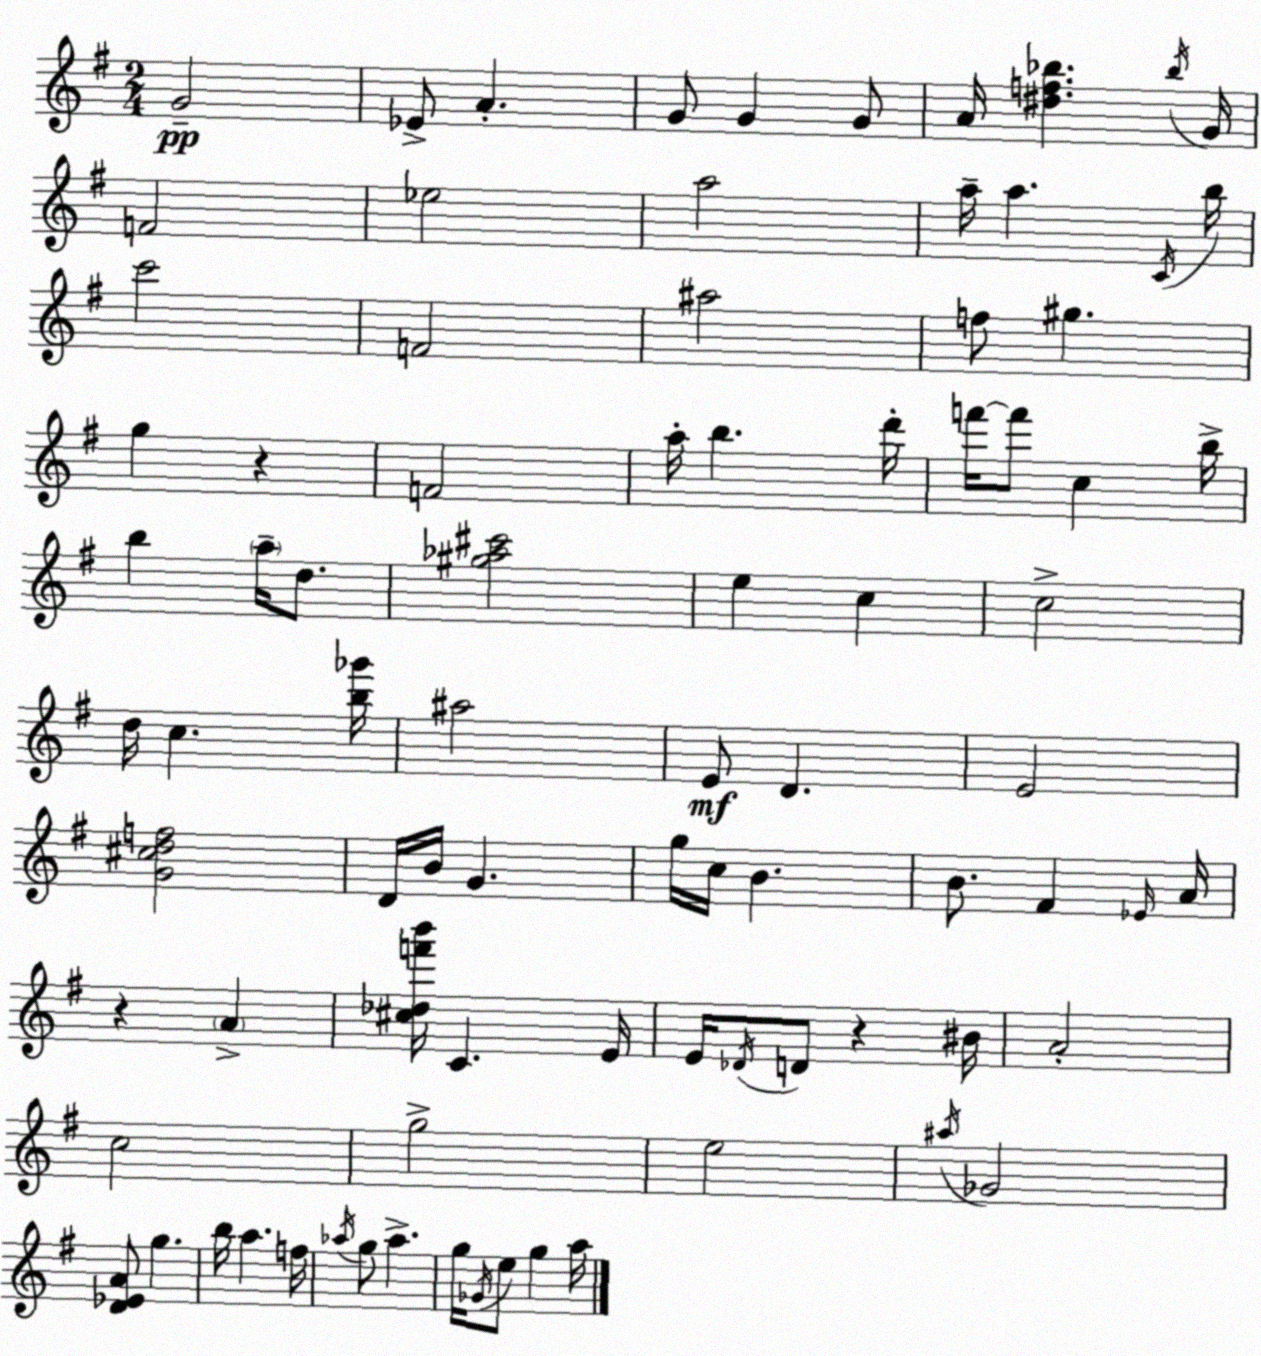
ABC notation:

X:1
T:
M:2/4
L:1/8
K:G
!pp!!tenuto!G4 | !accent!_E .A3 | G G2 G | A/2 [^d=f_b]3 {/_b/2} G/2 |
=F4 | _e4 | a4 | !tenuto!a/2 a3 {/C/2} b/2 |
c'4 | =F4 | ^a4 | =f ^g3 |
g2 z2 | =F4 | .a/2 b3 .d'/2 | =f'/2- =f' c2 !accent!b/2 |
b2 !tenuto!a/2 d3/2 | [^g_a^c']4 | e2 c2 | !accent!c4 |
d/2 c3 [b_g']/2 | ^a4 | !mf!E D3 | E4 |
[G^cd=f]4 | D/2 B/2 G3 | g/2 c/2 B3 | B3/2 F2 {_E/2} A/2 |
z2 !accent!A2 | [^c_d=f'b']/2 =C3 E/2 | E/2 {/_D/2} =D z2 ^B/2 | .A4 |
c4 | !accent!g4 | e4 | {/^a/2} _G4 |
[D_EA] g3 | b/2 a3 =f/2 | {/_a/2} g !accent!_a3 | g/2 {/_G/2} e =g2 a/2 |]